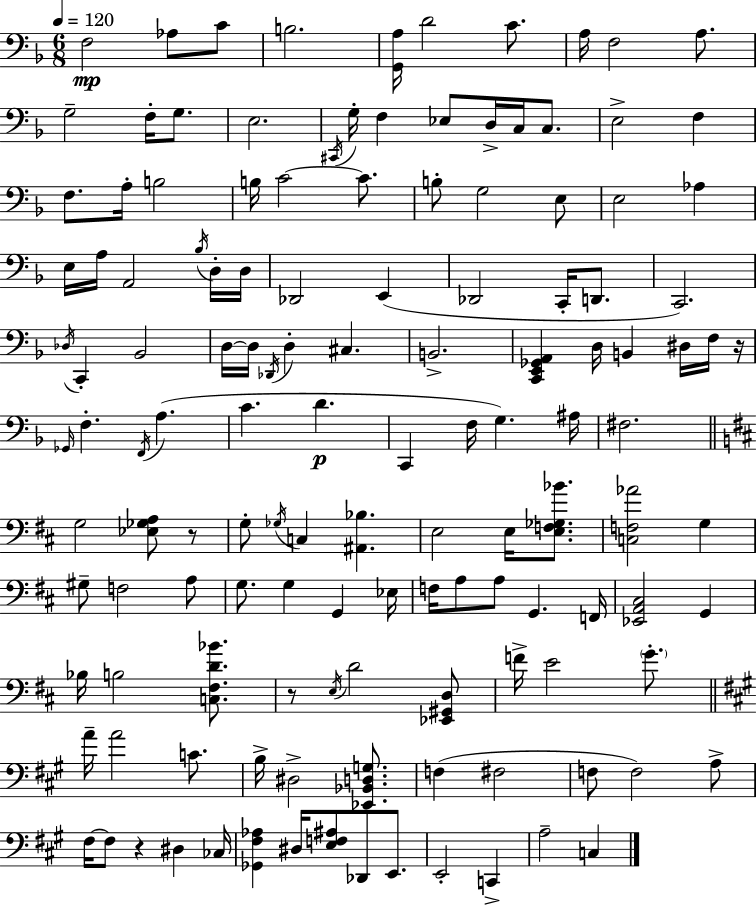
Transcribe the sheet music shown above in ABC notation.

X:1
T:
M:6/8
L:1/8
Q:1/4=120
K:F clef=bass
!mp!F,4 _A, C | =B,6 | [G,,A,]/2 D4 C3/2 | A,/2 F,4 A,3/2 |
!tenuto!G,4 .F,/2 G,3/2 | E,6 | {/^C,,/2} .G,/2 F,2 _E, !accent!D,/2 =C,/2 =C,3/2 | !accent!E,4 F,2 |
F,3/2 .A,/2 =B,4 | =B,/2 C4- C3/2 | .=B, G,4 E, | E,4 _A,2 |
E,/2 A,/2 A,,4 {/B,/2} .D,/2 D,/2 | _D,,4 (E,,2 | _D,,4 .C,,/2 =D,,3/2 | C,,6) |
{/_D,/2} .C,,2 B,,4 | D,/2- D,/2 {/_D,,/2} .=D,2 ^C,3 | !accent!=B,,6 | [C,,E,,_G,,A,,]2 D,/2 =B,,2 ^D,/2 F,/2 z/2 |
{_G,,/2} .F,3 {/F,,/2} (A,3 | C3 !p!D3 | C,,2 F,/2 G,3) ^A,/2 | ^F,6 ||
K:Bm clef=bass
G,4 [_E,_G,A,] z | .G, {/_G,/2} =C,2 [^A,,_B,]3 | E,4 E,/2 [E,=F,_G,_B]3/2 | [=C,=F,_A]4 G,2 |
!tenuto!^G, =F,4 A, | G,3/2 G,2 G,,2 _E,/2 | =F,/2 A, A, G,,3 =F,,/2 | [_E,,A,,C,]4 G,,2 |
_B,/2 =B,4 [=C,F,D_B]3/2 | z {/E,/2} D4 [_E,,^G,,D,] | !accent!=F/2 E4 .G3/2 ||
K:A clef=bass
!tenuto!A/2 A4 =C3/2 | !accent!B,/2 !accent!^D,4 [_E,,_B,,=D,=G,]3/2 | (=F,2 ^F,4 | =F, =F,4) !accent!A, |
F,/2- F, z2 ^D,2 _C,/2 | [_G,,F,_A,]2 ^D,/2 [E,=F,^A,] _D,, E,,3/2 | .E,,4 !accent!=C,,2 | !tenuto!A,4 =C,2 |]